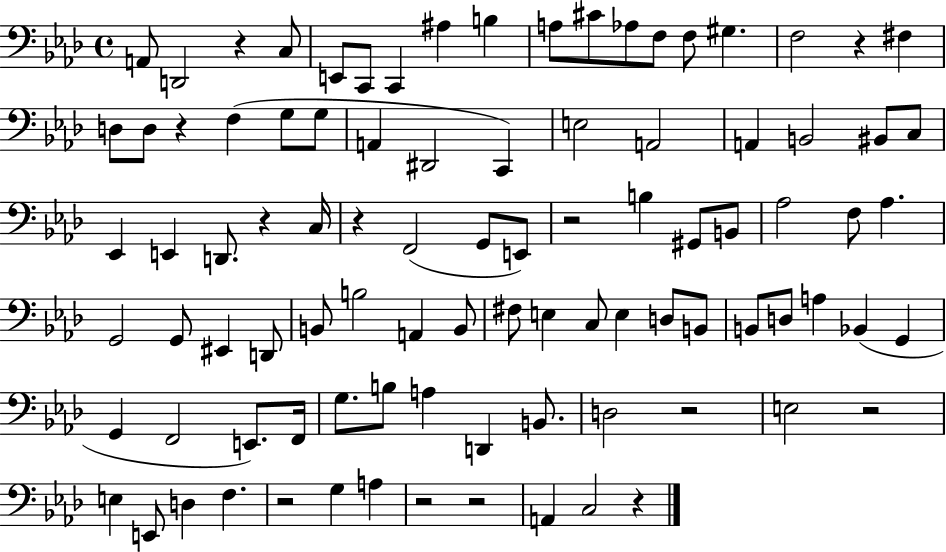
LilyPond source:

{
  \clef bass
  \time 4/4
  \defaultTimeSignature
  \key aes \major
  a,8 d,2 r4 c8 | e,8 c,8 c,4 ais4 b4 | a8 cis'8 aes8 f8 f8 gis4. | f2 r4 fis4 | \break d8 d8 r4 f4( g8 g8 | a,4 dis,2 c,4) | e2 a,2 | a,4 b,2 bis,8 c8 | \break ees,4 e,4 d,8. r4 c16 | r4 f,2( g,8 e,8) | r2 b4 gis,8 b,8 | aes2 f8 aes4. | \break g,2 g,8 eis,4 d,8 | b,8 b2 a,4 b,8 | fis8 e4 c8 e4 d8 b,8 | b,8 d8 a4 bes,4( g,4 | \break g,4 f,2 e,8.) f,16 | g8. b8 a4 d,4 b,8. | d2 r2 | e2 r2 | \break e4 e,8 d4 f4. | r2 g4 a4 | r2 r2 | a,4 c2 r4 | \break \bar "|."
}